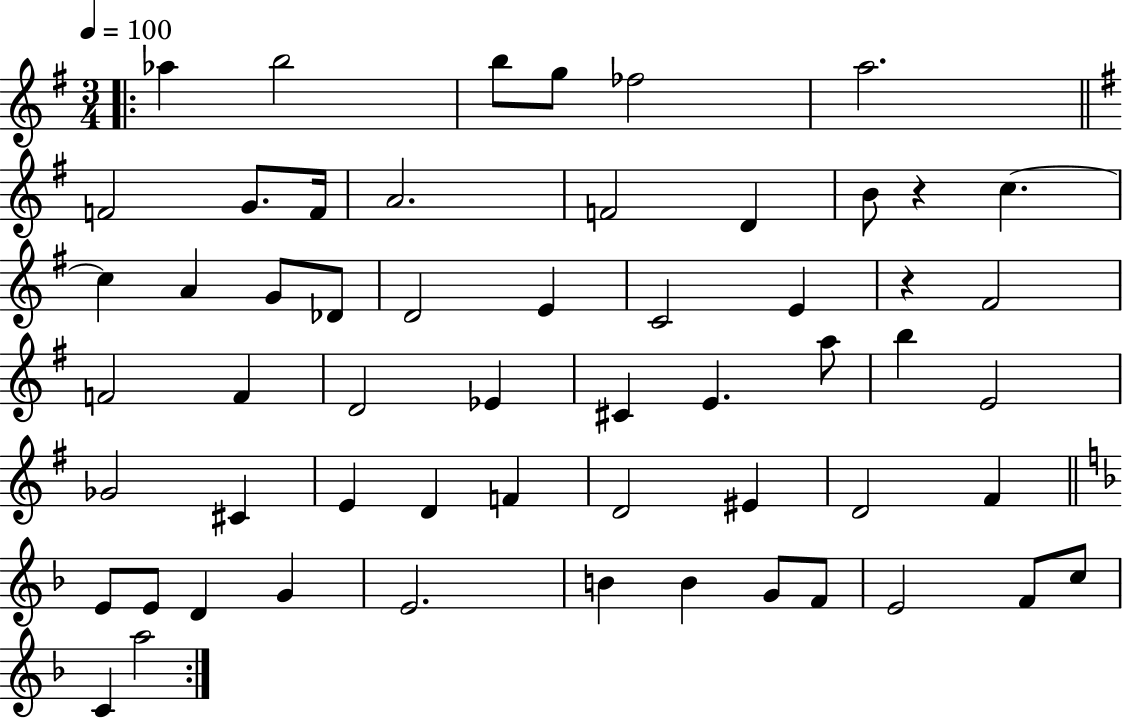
X:1
T:
M:3/4
L:1/8
Q:1/4=100
K:G
|: _a2 b4 | b g _f4 | a6 ||
K:Em
=F4 G3/2 =F/2 | A6 | =F4 D2 | B z2 c3- |
c2 A2 G _D | D4 E2 | C4 E2 | z2 F4 |
=F4 =F2 | D4 _E2 | ^C2 E3 a | b2 E4 |
_G4 ^C2 | E2 D2 =F2 | D4 ^E2 | D4 F2 ||
K:F
E E D2 G2 | E6 | =B2 =B2 G F | E4 F c |
C2 a4 :|